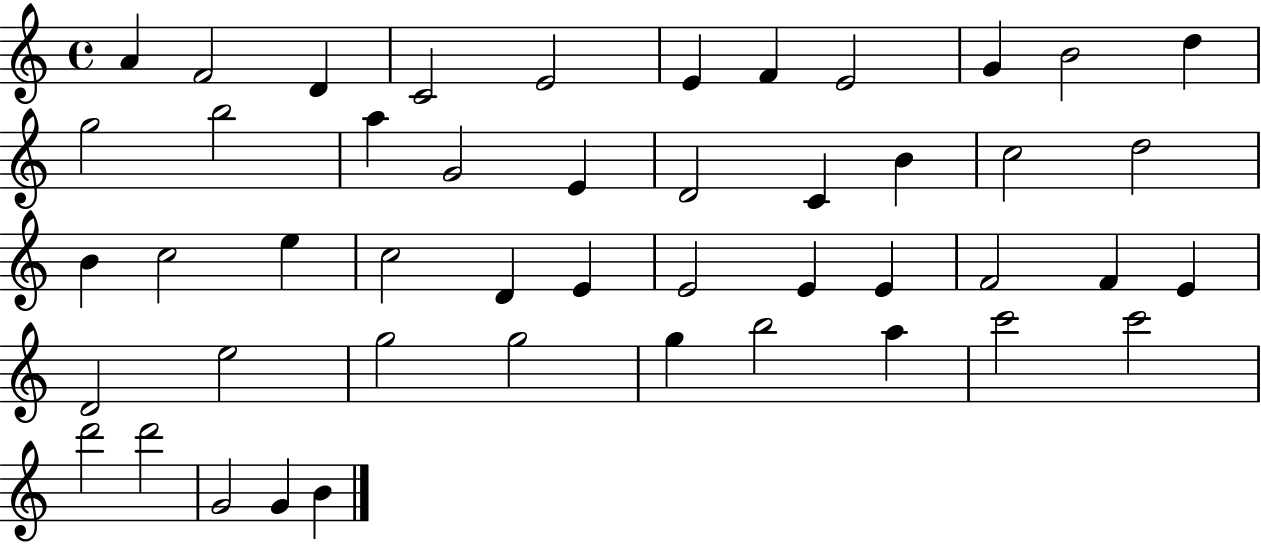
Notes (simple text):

A4/q F4/h D4/q C4/h E4/h E4/q F4/q E4/h G4/q B4/h D5/q G5/h B5/h A5/q G4/h E4/q D4/h C4/q B4/q C5/h D5/h B4/q C5/h E5/q C5/h D4/q E4/q E4/h E4/q E4/q F4/h F4/q E4/q D4/h E5/h G5/h G5/h G5/q B5/h A5/q C6/h C6/h D6/h D6/h G4/h G4/q B4/q